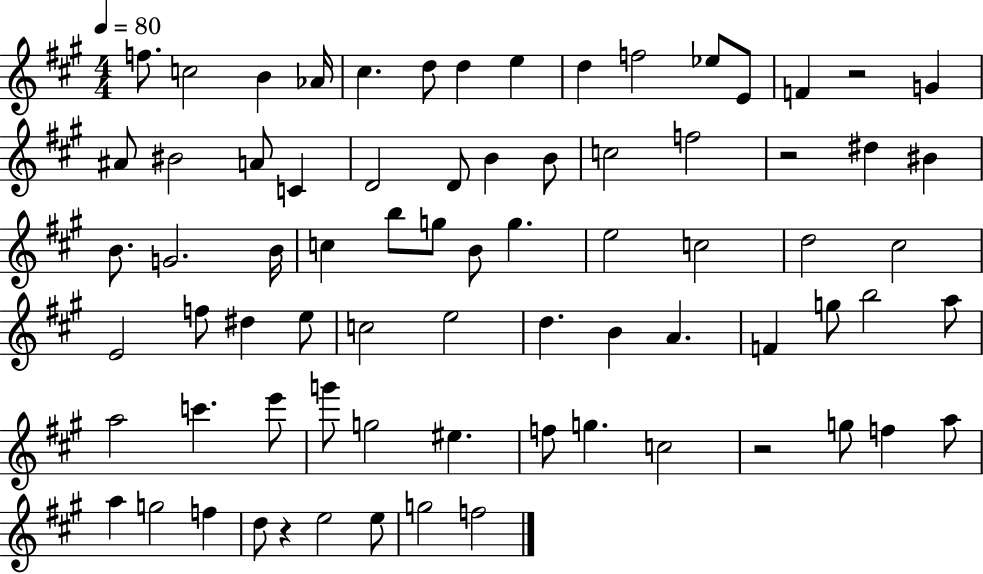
F5/e. C5/h B4/q Ab4/s C#5/q. D5/e D5/q E5/q D5/q F5/h Eb5/e E4/e F4/q R/h G4/q A#4/e B#4/h A4/e C4/q D4/h D4/e B4/q B4/e C5/h F5/h R/h D#5/q B#4/q B4/e. G4/h. B4/s C5/q B5/e G5/e B4/e G5/q. E5/h C5/h D5/h C#5/h E4/h F5/e D#5/q E5/e C5/h E5/h D5/q. B4/q A4/q. F4/q G5/e B5/h A5/e A5/h C6/q. E6/e G6/e G5/h E#5/q. F5/e G5/q. C5/h R/h G5/e F5/q A5/e A5/q G5/h F5/q D5/e R/q E5/h E5/e G5/h F5/h